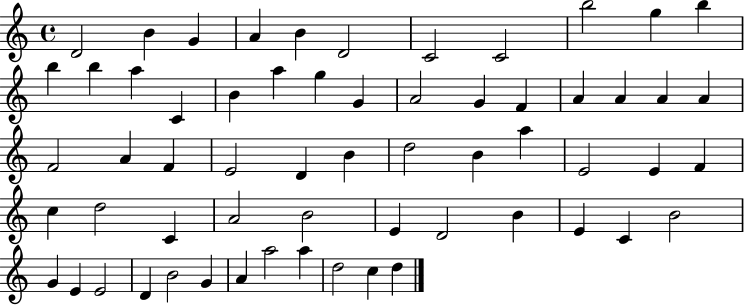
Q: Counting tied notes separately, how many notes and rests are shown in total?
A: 61